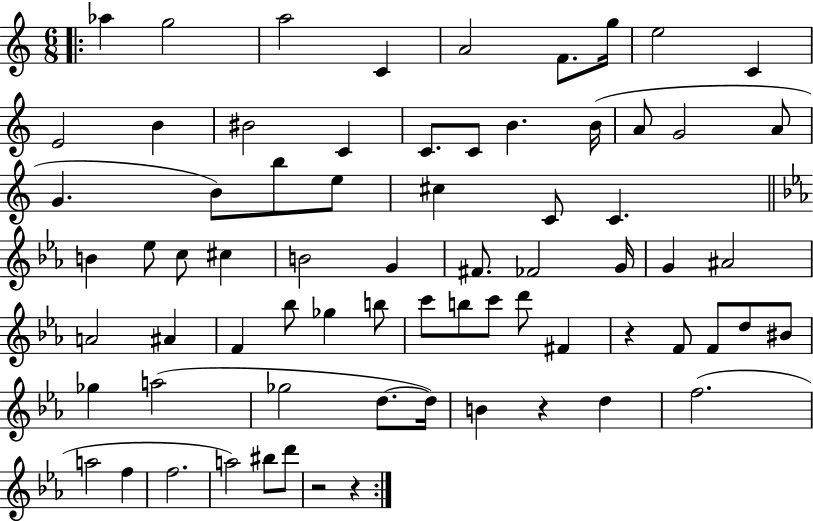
{
  \clef treble
  \numericTimeSignature
  \time 6/8
  \key c \major
  \repeat volta 2 { \bar ".|:" aes''4 g''2 | a''2 c'4 | a'2 f'8. g''16 | e''2 c'4 | \break e'2 b'4 | bis'2 c'4 | c'8. c'8 b'4. b'16( | a'8 g'2 a'8 | \break g'4. b'8) b''8 e''8 | cis''4 c'8 c'4. | \bar "||" \break \key ees \major b'4 ees''8 c''8 cis''4 | b'2 g'4 | fis'8. fes'2 g'16 | g'4 ais'2 | \break a'2 ais'4 | f'4 bes''8 ges''4 b''8 | c'''8 b''8 c'''8 d'''8 fis'4 | r4 f'8 f'8 d''8 bis'8 | \break ges''4 a''2( | ges''2 d''8.~ d''16) | b'4 r4 d''4 | f''2.( | \break a''2 f''4 | f''2. | a''2) bis''8 d'''8 | r2 r4 | \break }
}